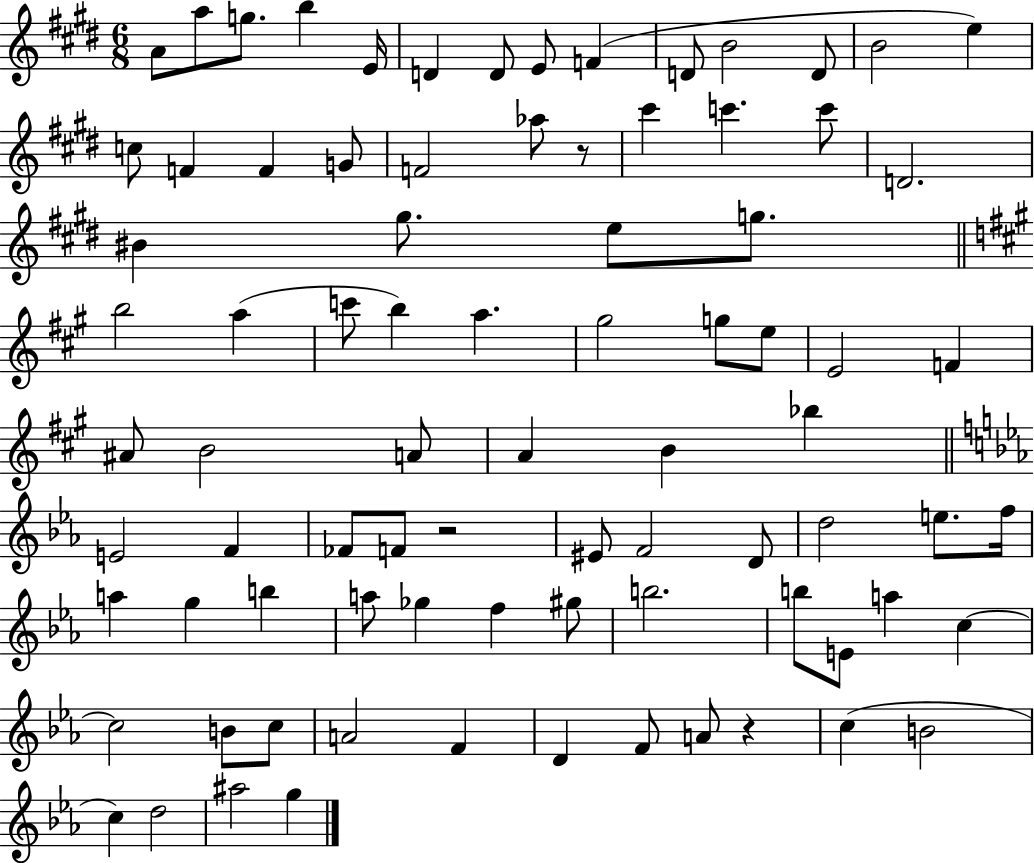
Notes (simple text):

A4/e A5/e G5/e. B5/q E4/s D4/q D4/e E4/e F4/q D4/e B4/h D4/e B4/h E5/q C5/e F4/q F4/q G4/e F4/h Ab5/e R/e C#6/q C6/q. C6/e D4/h. B#4/q G#5/e. E5/e G5/e. B5/h A5/q C6/e B5/q A5/q. G#5/h G5/e E5/e E4/h F4/q A#4/e B4/h A4/e A4/q B4/q Bb5/q E4/h F4/q Fb4/e F4/e R/h E#4/e F4/h D4/e D5/h E5/e. F5/s A5/q G5/q B5/q A5/e Gb5/q F5/q G#5/e B5/h. B5/e E4/e A5/q C5/q C5/h B4/e C5/e A4/h F4/q D4/q F4/e A4/e R/q C5/q B4/h C5/q D5/h A#5/h G5/q